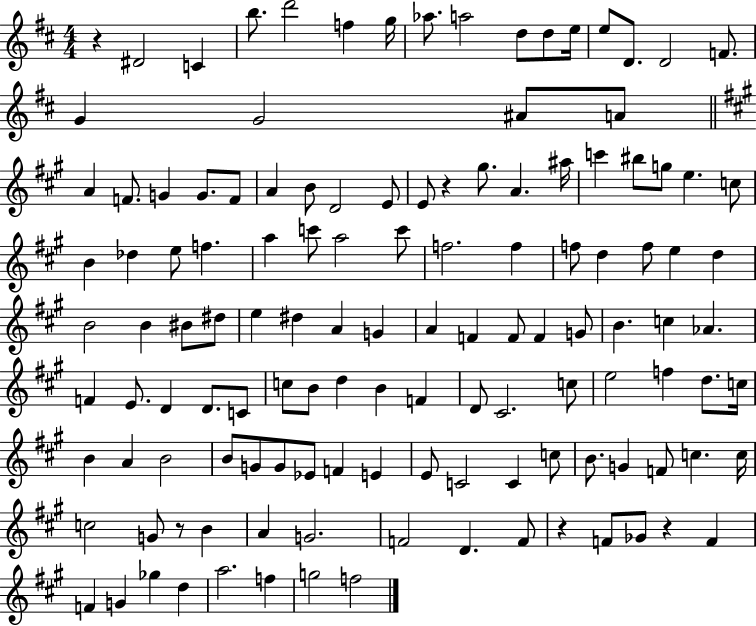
R/q D#4/h C4/q B5/e. D6/h F5/q G5/s Ab5/e. A5/h D5/e D5/e E5/s E5/e D4/e. D4/h F4/e. G4/q G4/h A#4/e A4/e A4/q F4/e. G4/q G4/e. F4/e A4/q B4/e D4/h E4/e E4/e R/q G#5/e. A4/q. A#5/s C6/q B#5/e G5/e E5/q. C5/e B4/q Db5/q E5/e F5/q. A5/q C6/e A5/h C6/e F5/h. F5/q F5/e D5/q F5/e E5/q D5/q B4/h B4/q B#4/e D#5/e E5/q D#5/q A4/q G4/q A4/q F4/q F4/e F4/q G4/e B4/q. C5/q Ab4/q. F4/q E4/e. D4/q D4/e. C4/e C5/e B4/e D5/q B4/q F4/q D4/e C#4/h. C5/e E5/h F5/q D5/e. C5/s B4/q A4/q B4/h B4/e G4/e G4/e Eb4/e F4/q E4/q E4/e C4/h C4/q C5/e B4/e. G4/q F4/e C5/q. C5/s C5/h G4/e R/e B4/q A4/q G4/h. F4/h D4/q. F4/e R/q F4/e Gb4/e R/q F4/q F4/q G4/q Gb5/q D5/q A5/h. F5/q G5/h F5/h